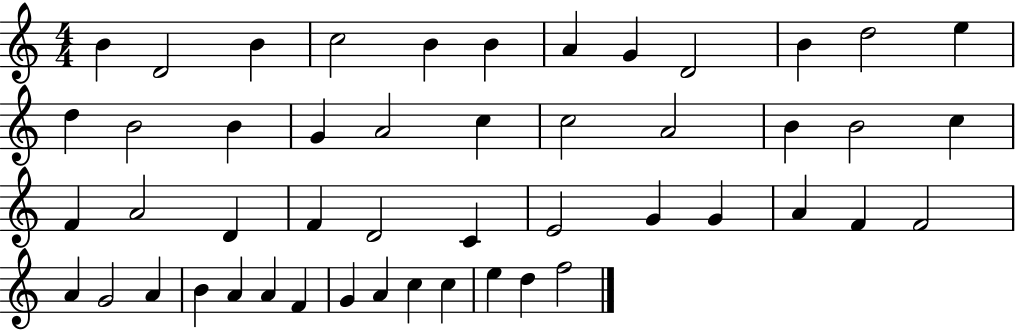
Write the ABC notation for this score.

X:1
T:
M:4/4
L:1/8
K:C
B2 D4 B2 | c4 B2 B2 | A2 G2 D4 | B2 d4 e2 |
d2 B4 B2 | G2 A4 c2 | c4 A4 | B2 B4 c2 |
F2 A4 D2 | F2 D4 C2 | E4 G2 G2 | A2 F2 F4 |
A2 G4 A2 | B2 A2 A2 F2 | G2 A2 c2 c2 | e2 d2 f4 |]